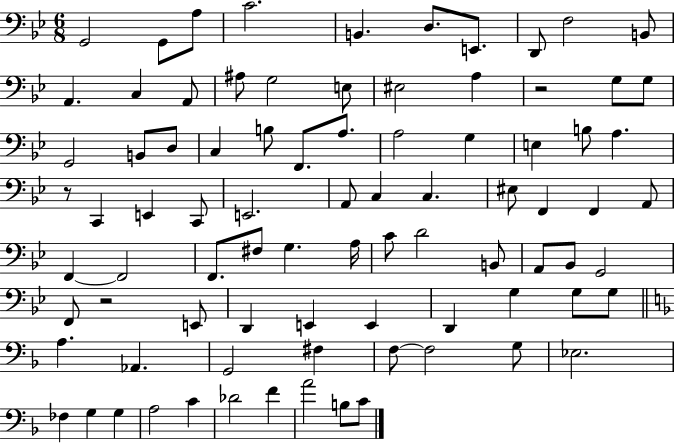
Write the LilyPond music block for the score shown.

{
  \clef bass
  \numericTimeSignature
  \time 6/8
  \key bes \major
  g,2 g,8 a8 | c'2. | b,4. d8. e,8. | d,8 f2 b,8 | \break a,4. c4 a,8 | ais8 g2 e8 | eis2 a4 | r2 g8 g8 | \break g,2 b,8 d8 | c4 b8 f,8. a8. | a2 g4 | e4 b8 a4. | \break r8 c,4 e,4 c,8 | e,2. | a,8 c4 c4. | eis8 f,4 f,4 a,8 | \break f,4~ f,2 | f,8. fis8 g4. a16 | c'8 d'2 b,8 | a,8 bes,8 g,2 | \break f,8 r2 e,8 | d,4 e,4 e,4 | d,4 g4 g8 g8 | \bar "||" \break \key f \major a4. aes,4. | g,2 fis4 | f8~ f2 g8 | ees2. | \break fes4 g4 g4 | a2 c'4 | des'2 f'4 | a'2 b8 c'8 | \break \bar "|."
}